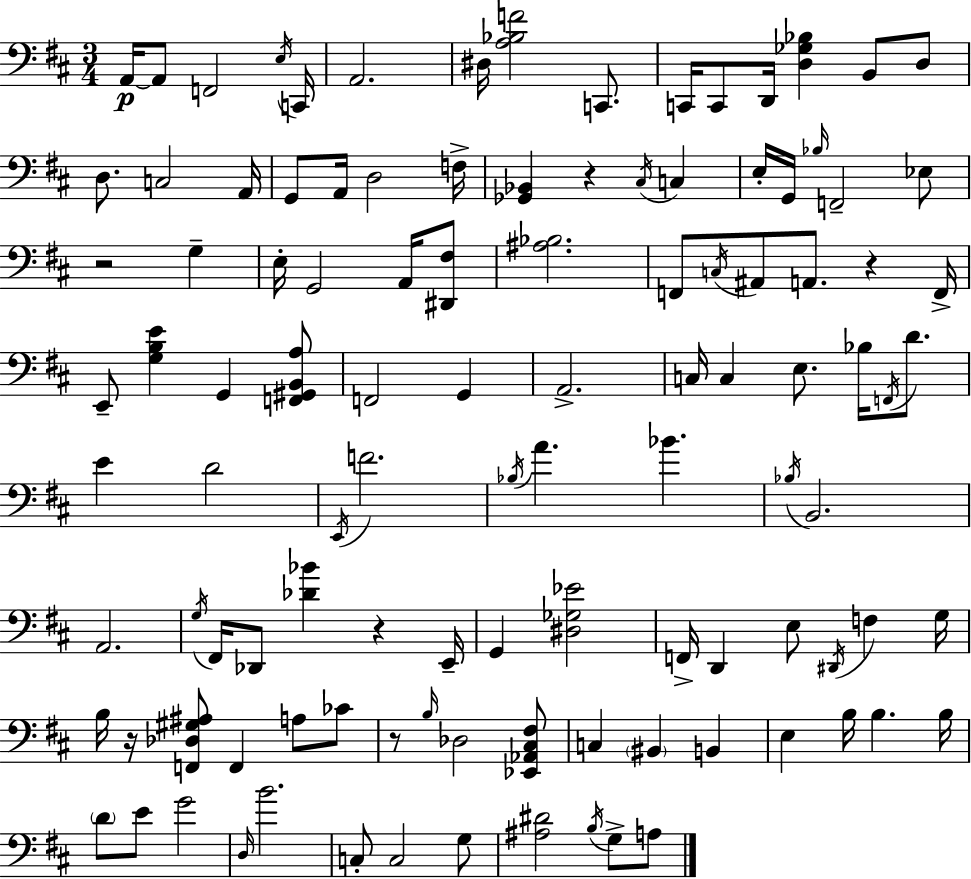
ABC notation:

X:1
T:
M:3/4
L:1/8
K:D clef=bass
!p!A,,/2- A,, =F,,4 {/E,/2} =C,,/2 | A,,6 | ^D,/2 [A,_B,=F]4 =C,,3/2 | =C,,/2 =C,, D,,/2 [D,_G,_B,]2 =B,, D, |
D,3/2 =C,4 A,,/2 | G,, A,,/2 D,4 !accent!=F,/2 | [_G,,_B,,]2 z2 {/C,/2} =C,2 | .E,/2 G,,/2 {_B,/2} !tenuto!=F,,4 _E, |
z4 !tenuto!G,2 | .E,/2 G,,4 A,,/2 [^D,,F,] | [^A,_B,]6 | =F,, {/=C,/2} ^A,, =A,,3/2 z2 !accent!=F,,/2 |
!tenuto!E,, [G,B,E]2 G,,2 [=F,,^G,,B,,A,] | =F,,4 G,,2 | !accent!A,,6 | =C,/2 =C,2 E,3/2 _B,/2 {/=F,,/2} D3/2 |
E2 D4 | {/E,,/2} =F6 | {/_B,/2} A3 _B3 | {/_B,/2} =B,,6 |
A,,6 | {/G,/2} F,,/2 _D,, [_D_B]2 z2 !tenuto!E,,/2 | G,,2 [^D,_G,_E]4 | !accent!=F,,/2 D,,2 E, {/^D,,/2} =F,2 G,/2 |
B,/2 z/2 [=F,,_D,^G,^A,] =F,,2 =A, _C | z {B,/2} _D,4 [_E,,_A,,C,F,] | =C,2 ^B,,2 =B,,2 | E,2 B,/2 B,3 B,/2 |
D E G4 | {D,/2} B6 | .=C, =C,4 G, | [^A,^D]4 {/B,/2} !accent!G, =A, |]